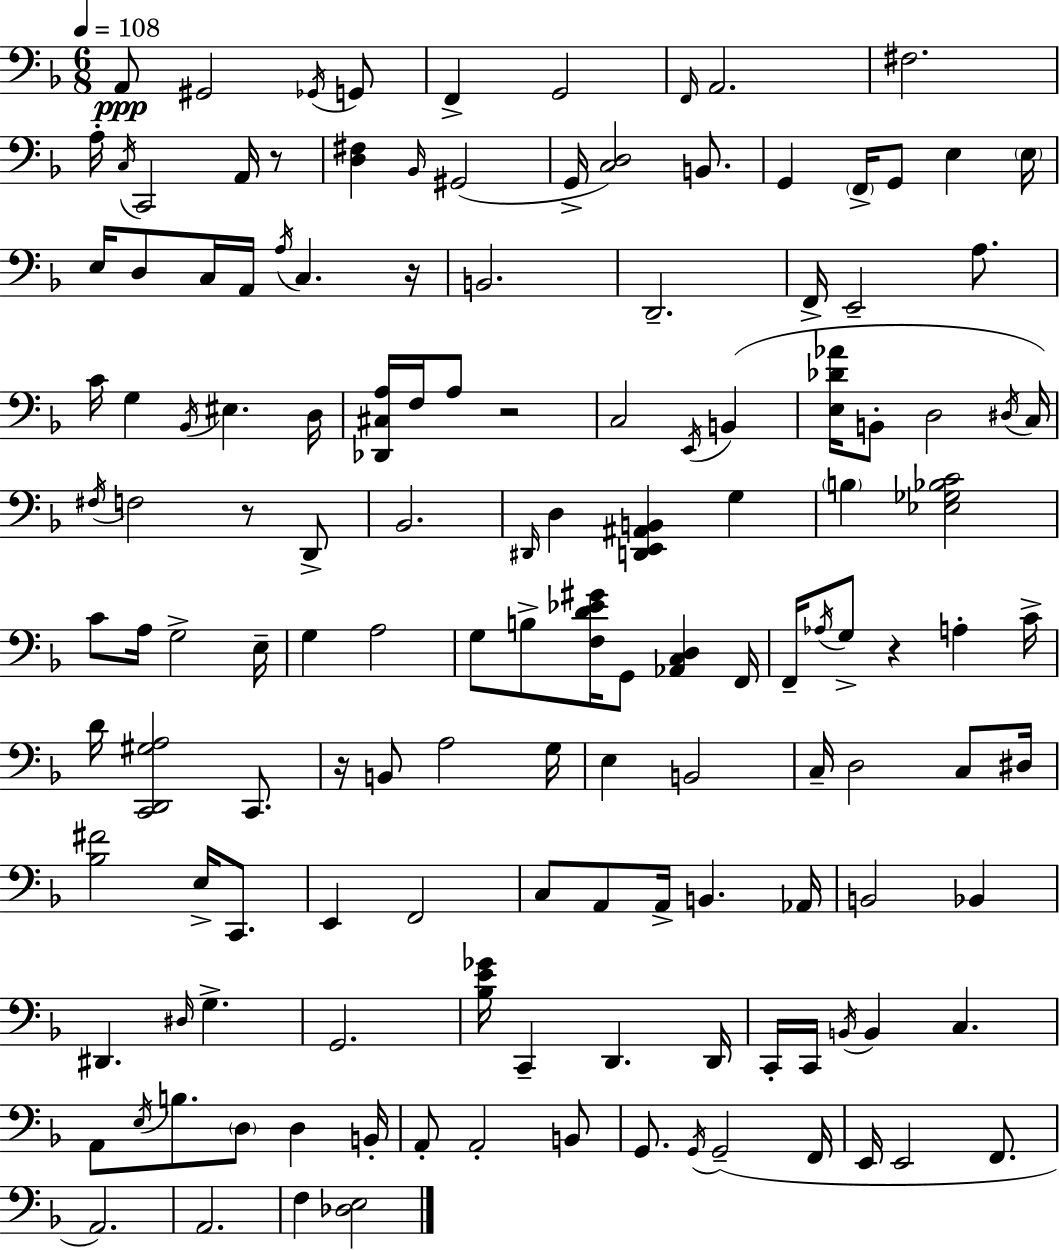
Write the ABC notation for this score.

X:1
T:
M:6/8
L:1/8
Q:1/4=108
K:F clef=bass
!ppp!A,, ^G,,4 {/_G,,/2} =G,, | !accent!F,,2 G,,4 | {F,,/2} A,,6 | ^F,6 |
.A,/2 {/C,/2} C,,4 A,,/2 z | [D,^F,]2 {B,,/2} (^G,,4 | !accent!G,,/2 [C,D,]4) =B,,3/2 | G,,2 !accent!F,,/2 G,, E,2 E,/2 |
E,/2 D, C,/2 A,,/2 {/A,/2} C,3 z/2 | =B,,6 | !tenuto!D,,6 | !accent!F,,/2 !tenuto!E,,4 A,3/2 |
C/2 G,2 {/B,,/2} ^E,3 D,/2 | [_D,,^C,A,]/2 F,/2 A, z4 | C,4 {/E,,/2} (=B,,2 | [E,_D_A]/2 .=B,, =D,4 {/^D,/2} C,/2) |
{/^F,/2} =F,4 z !accent!D,, | B,,6 | {^D,,/2} =D,2 [=D,,E,,^A,,=B,,]2 G,2 | =B,2 [_E,_G,_B,C]4 |
C A,/2 !accent!G,4 !tenuto!E,/2 | G,2 A,4 | G, !accent!=B, [F,D_E^G]/2 =G,, [_A,,C,D,]2 F,,/2 | !tenuto!F,,/2 {/_A,/2} !accent!G, z2 .=A,2 !accent!C/2 |
D/2 [C,,D,,^G,A,]4 C,,3/2 | z/2 =B,, A,4 G,/2 | E,2 =B,,4 | !tenuto!C,/2 D,4 C, ^D,/2 |
[B,^F]4 !accent!E,/2 C,,3/2 | E,,2 F,,4 | C, A,, !accent!A,,/2 =B,,3 _A,,/2 | =B,,4 _B,,2 |
^D,,3 {^D,/2} !accent!G,3 | G,,6 | [B,E_G]/2 !tenuto!C,,2 D,,3 D,,/2 | .C,,/2 C,,/2 {/=B,,/2} =B,,2 C,3 |
A,, {/E,/2} =B,3/2 D, D,2 .=B,,/2 | .A,, .A,,4 =B,, | G,,3/2 {/G,,/2} (!tenuto!G,,4 F,,/2 | E,,/2 E,,4 F,,3/2 |
A,,6) | A,,6 | F,2 [_D,E,]4 |]